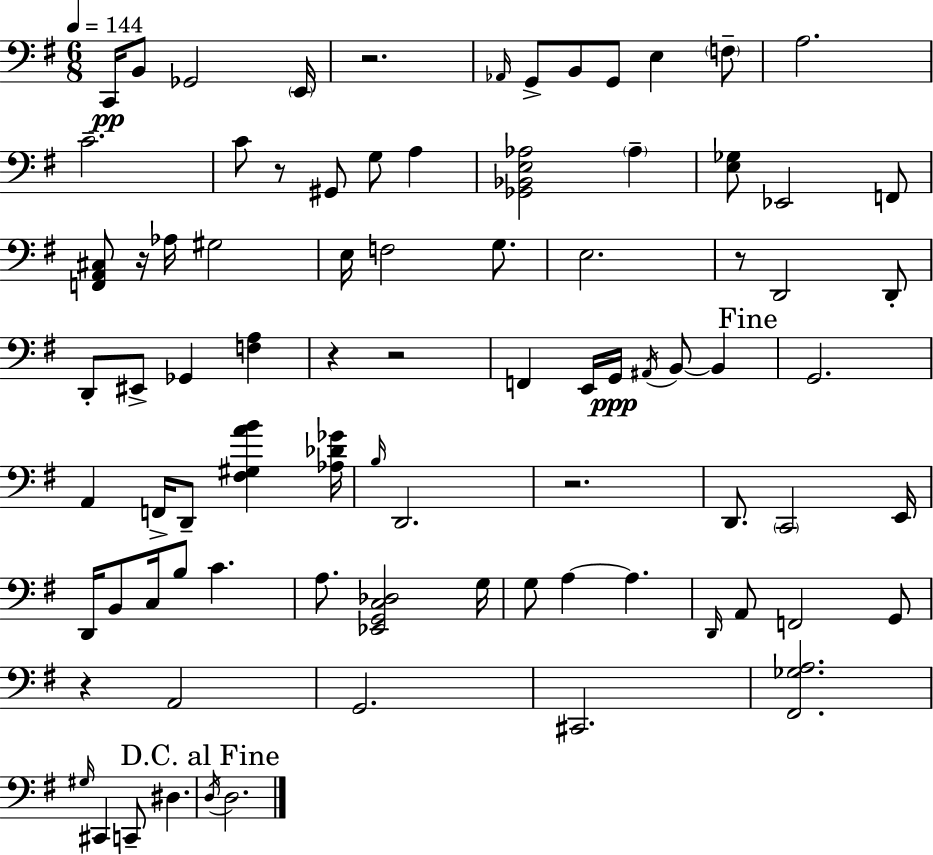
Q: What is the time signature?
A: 6/8